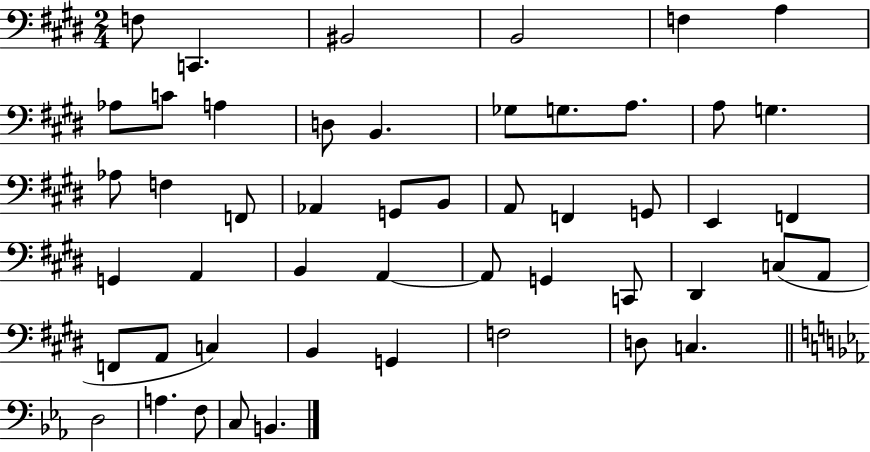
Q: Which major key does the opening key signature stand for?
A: E major